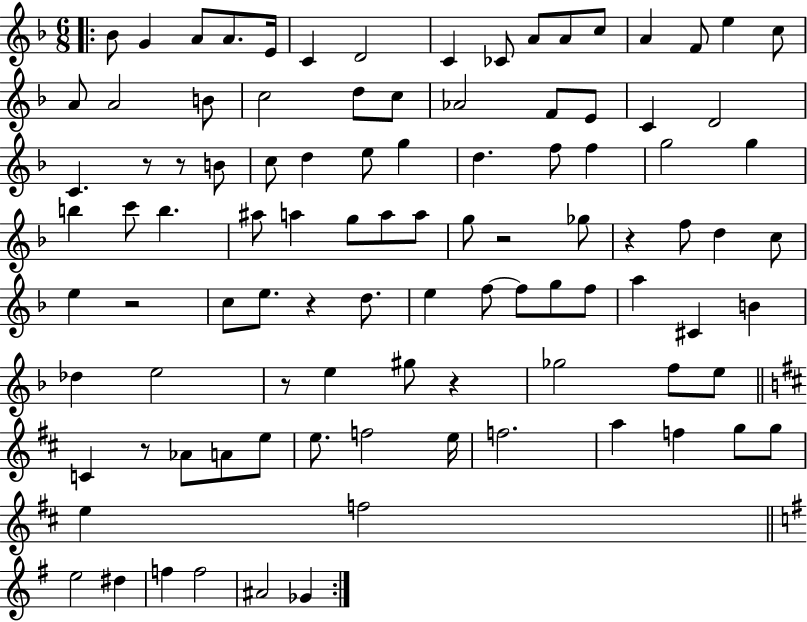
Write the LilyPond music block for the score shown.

{
  \clef treble
  \numericTimeSignature
  \time 6/8
  \key f \major
  \repeat volta 2 { \bar ".|:" bes'8 g'4 a'8 a'8. e'16 | c'4 d'2 | c'4 ces'8 a'8 a'8 c''8 | a'4 f'8 e''4 c''8 | \break a'8 a'2 b'8 | c''2 d''8 c''8 | aes'2 f'8 e'8 | c'4 d'2 | \break c'4. r8 r8 b'8 | c''8 d''4 e''8 g''4 | d''4. f''8 f''4 | g''2 g''4 | \break b''4 c'''8 b''4. | ais''8 a''4 g''8 a''8 a''8 | g''8 r2 ges''8 | r4 f''8 d''4 c''8 | \break e''4 r2 | c''8 e''8. r4 d''8. | e''4 f''8~ f''8 g''8 f''8 | a''4 cis'4 b'4 | \break des''4 e''2 | r8 e''4 gis''8 r4 | ges''2 f''8 e''8 | \bar "||" \break \key b \minor c'4 r8 aes'8 a'8 e''8 | e''8. f''2 e''16 | f''2. | a''4 f''4 g''8 g''8 | \break e''4 f''2 | \bar "||" \break \key g \major e''2 dis''4 | f''4 f''2 | ais'2 ges'4 | }
}